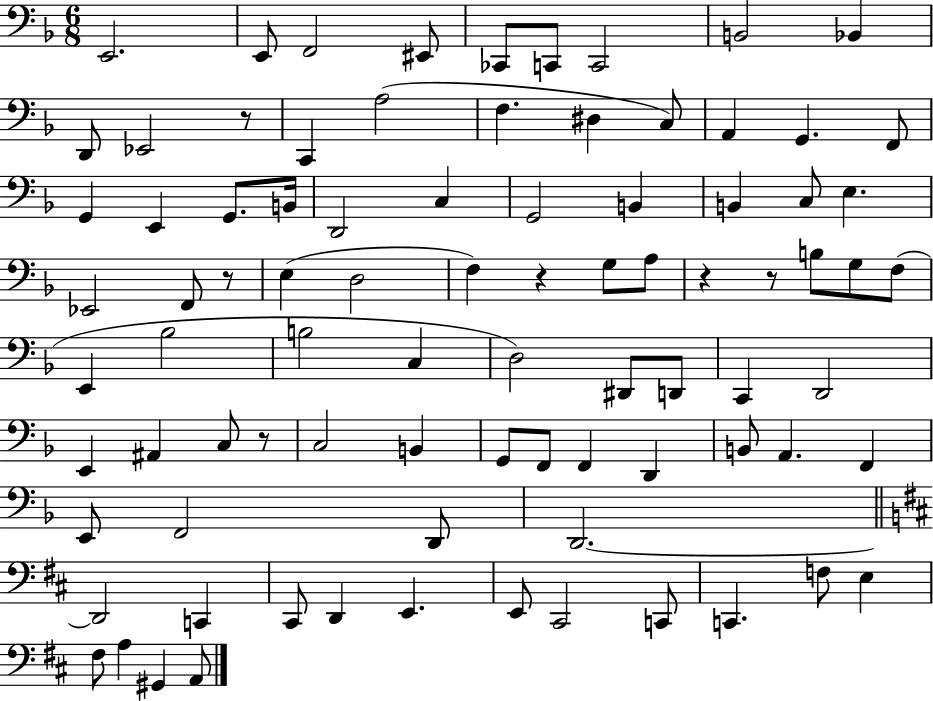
X:1
T:
M:6/8
L:1/8
K:F clef=bass
E,,6 | E,, F,,4 ^E,, | _C,, =C,, =C,,4 | =B,,4 _B,,2 |
D,, _E,,4 z | C,,2 (A,4 | F,3 ^D,2 C,) | A,,2 G,,3 F,, |
G,,2 E,,2 G,,3/2 =B,,/2 | D,,4 C,2 | G,,4 =B,,2 | =B,,2 C, E,3 |
_E,,4 F,, z | (E,2 D,4 | F,2) z2 G, A, | z2 z =B, G, (F, |
E,,2 B,4 | =B,4 C,2 | D,4) ^D,, =D,, | C,,2 D,,4 |
E,,2 ^A,,2 C, z | C,4 =B,,2 | G,, F,, F,,2 D,,2 | =B,, A,,3 F,,2 |
E,, F,,4 D,, | D,,6- ||
K:D clef=bass
D,,4 =C,,2 | C,, D,,2 E,,3 | E,, C,,4 =C,, | =C,,3 =F, E,2 |
F, A,2 ^G,,2 A,, |]